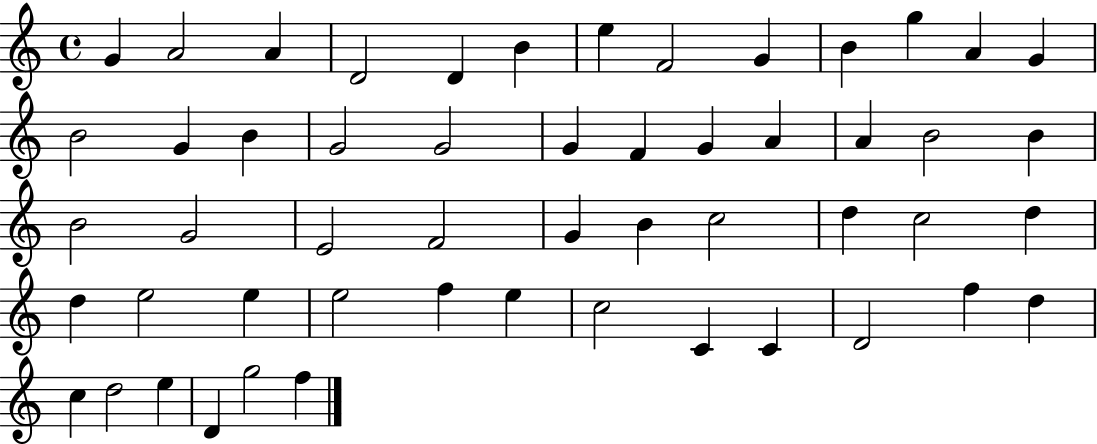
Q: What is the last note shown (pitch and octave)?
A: F5